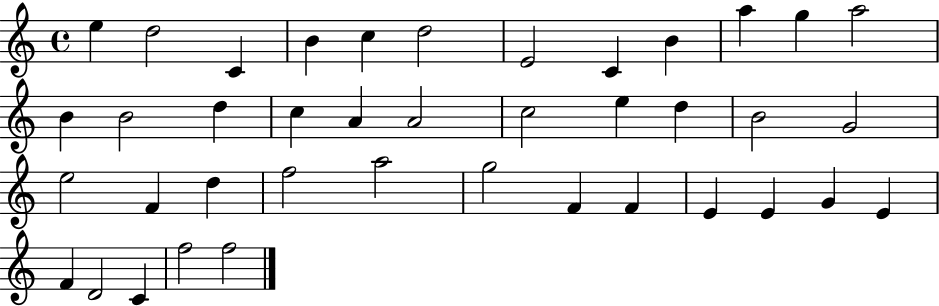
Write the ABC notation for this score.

X:1
T:
M:C
L:1/8
K:C
e2 d4 C2 | B2 c2 d4 | E4 C2 B2 | a2 g2 a4 |
B2 B4 d2 | c2 A2 A4 | c4 e2 d2 | B4 G4 |
e4 F2 d2 | f4 a4 | g4 F2 F2 | E2 E2 G2 E2 |
F2 D4 C2 | f4 f4 |]